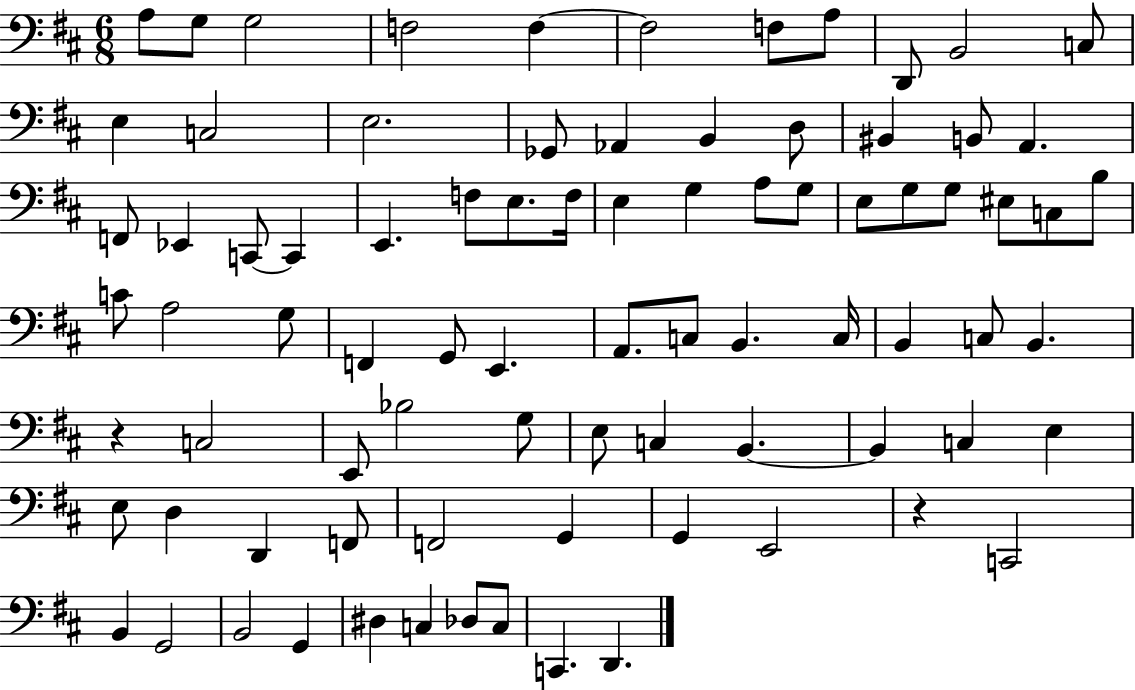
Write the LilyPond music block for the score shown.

{
  \clef bass
  \numericTimeSignature
  \time 6/8
  \key d \major
  a8 g8 g2 | f2 f4~ | f2 f8 a8 | d,8 b,2 c8 | \break e4 c2 | e2. | ges,8 aes,4 b,4 d8 | bis,4 b,8 a,4. | \break f,8 ees,4 c,8~ c,4 | e,4. f8 e8. f16 | e4 g4 a8 g8 | e8 g8 g8 eis8 c8 b8 | \break c'8 a2 g8 | f,4 g,8 e,4. | a,8. c8 b,4. c16 | b,4 c8 b,4. | \break r4 c2 | e,8 bes2 g8 | e8 c4 b,4.~ | b,4 c4 e4 | \break e8 d4 d,4 f,8 | f,2 g,4 | g,4 e,2 | r4 c,2 | \break b,4 g,2 | b,2 g,4 | dis4 c4 des8 c8 | c,4. d,4. | \break \bar "|."
}